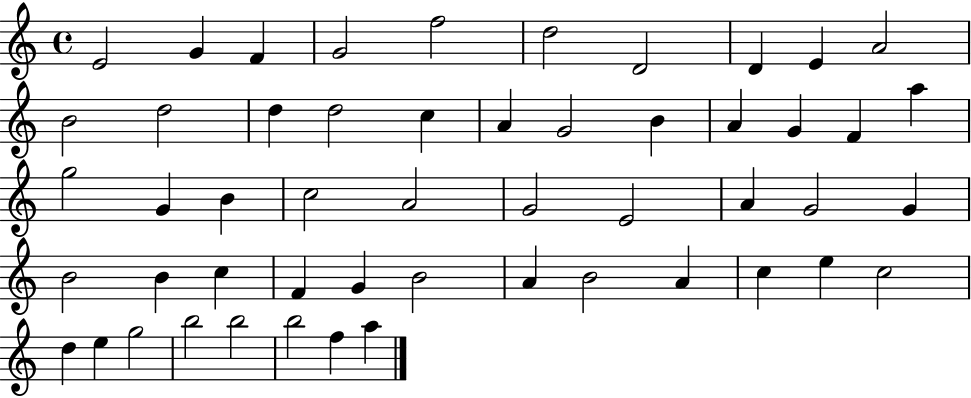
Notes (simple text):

E4/h G4/q F4/q G4/h F5/h D5/h D4/h D4/q E4/q A4/h B4/h D5/h D5/q D5/h C5/q A4/q G4/h B4/q A4/q G4/q F4/q A5/q G5/h G4/q B4/q C5/h A4/h G4/h E4/h A4/q G4/h G4/q B4/h B4/q C5/q F4/q G4/q B4/h A4/q B4/h A4/q C5/q E5/q C5/h D5/q E5/q G5/h B5/h B5/h B5/h F5/q A5/q